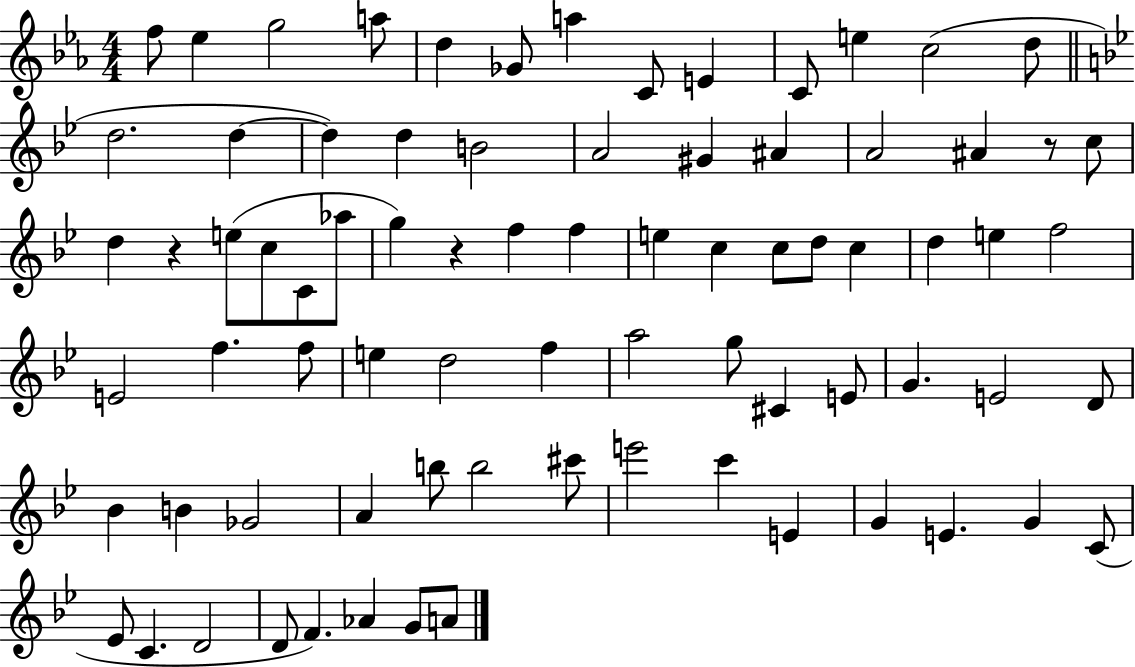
X:1
T:
M:4/4
L:1/8
K:Eb
f e2 g4 =a | d2 _G =a2 C =E2 | C =e2 (c4 d ||
K:Bb
d6 d2- | d2) d2 =B4 | A4 ^G2 ^A2 | A4 ^A2 z c |
d2 z2 (=e c C _a | g2) z2 f2 f2 | =e2 c2 c d c2 | d2 =e2 f4 |
=E4 f3 f | =e2 d4 f2 | a4 g ^C2 =E | G3 =E4 D |
B2 =B2 _G4 | A2 =b =b4 ^c' | =e'4 c'2 =E2 | G2 =E3 G2 (C |
E C3 D4 | D F3) _A2 G =A |]